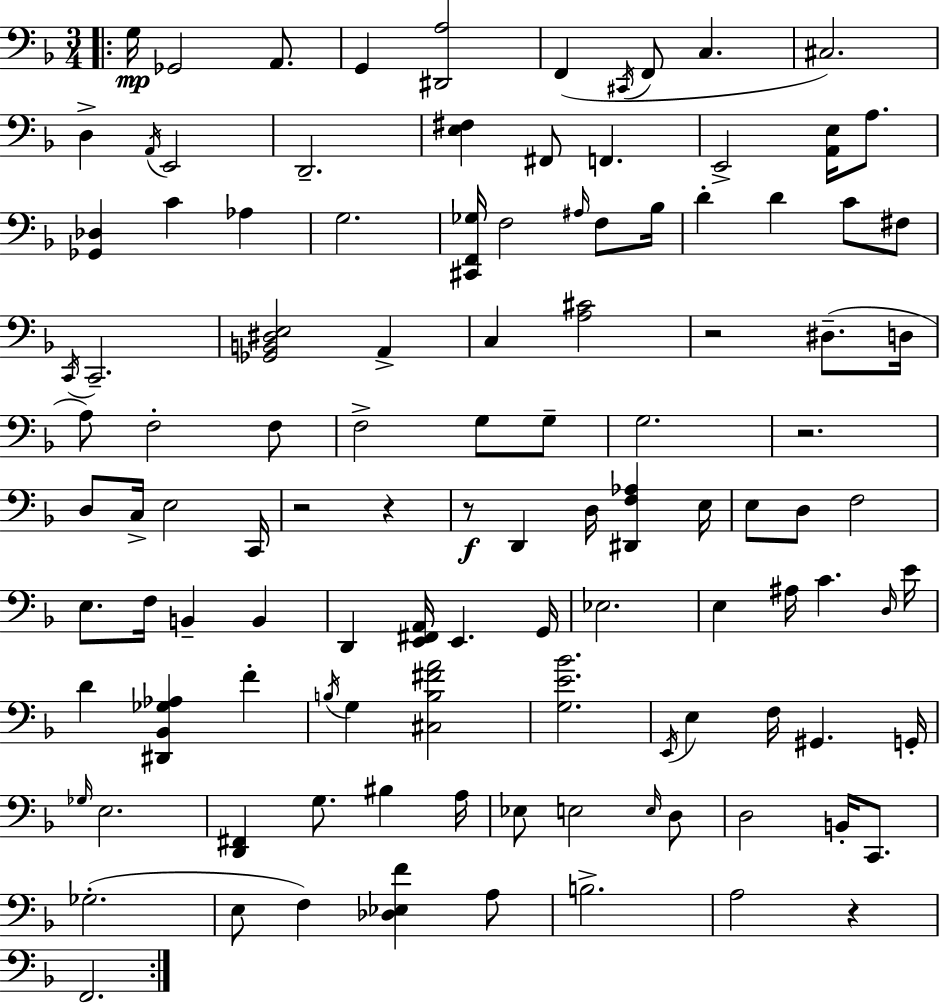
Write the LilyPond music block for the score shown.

{
  \clef bass
  \numericTimeSignature
  \time 3/4
  \key d \minor
  \repeat volta 2 { \bar ".|:" g16\mp ges,2 a,8. | g,4 <dis, a>2 | f,4( \acciaccatura { cis,16 } f,8 c4. | cis2.) | \break d4-> \acciaccatura { a,16 } e,2 | d,2.-- | <e fis>4 fis,8 f,4. | e,2-> <a, e>16 a8. | \break <ges, des>4 c'4 aes4 | g2. | <cis, f, ges>16 f2 \grace { ais16 } f8 bes16 | d'4-. d'4 c'8 fis8 | \break \acciaccatura { c,16 } c,2.-- | <ges, b, dis e>2 a,4-> | c4 <a cis'>2 | r2 dis8.--( d16 | \break a8) f2-. f8 | f2-> g8 g8-- | g2. | r2. | \break d8 c16-> e2 c,16 | r2 r4 | r8\f d,4 d16 <dis, f aes>4 e16 | e8 d8 f2 | \break e8. f16 b,4-- b,4 | d,4 <e, fis, a,>16 e,4. g,16 | ees2. | e4 ais16 c'4. \grace { d16 } e'16 | \break d'4 <dis, bes, ges aes>4 f'4-. | \acciaccatura { b16 } g4 <cis b fis' a'>2 | <g e' bes'>2. | \acciaccatura { e,16 } e4 f16 gis,4. g,16-. | \break \grace { ges16 } e2. | <d, fis,>4 g8. bis4 a16 | ees8 e2 \grace { e16 } d8 | d2 b,16-. c,8. | \break ges2.-.( | e8 f4) <des ees f'>4 a8 | b2.-> | a2 r4 | \break f,2. | }
}